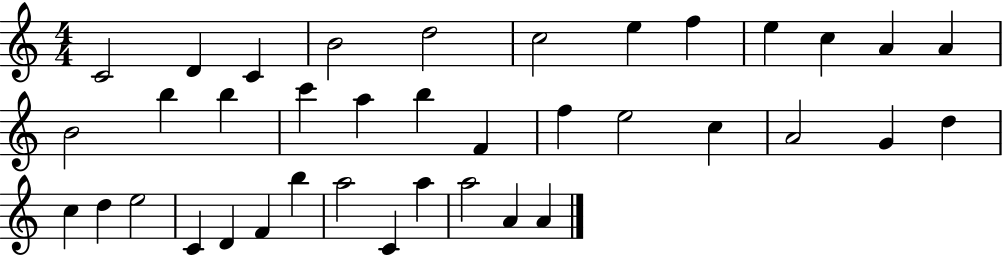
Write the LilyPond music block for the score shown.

{
  \clef treble
  \numericTimeSignature
  \time 4/4
  \key c \major
  c'2 d'4 c'4 | b'2 d''2 | c''2 e''4 f''4 | e''4 c''4 a'4 a'4 | \break b'2 b''4 b''4 | c'''4 a''4 b''4 f'4 | f''4 e''2 c''4 | a'2 g'4 d''4 | \break c''4 d''4 e''2 | c'4 d'4 f'4 b''4 | a''2 c'4 a''4 | a''2 a'4 a'4 | \break \bar "|."
}